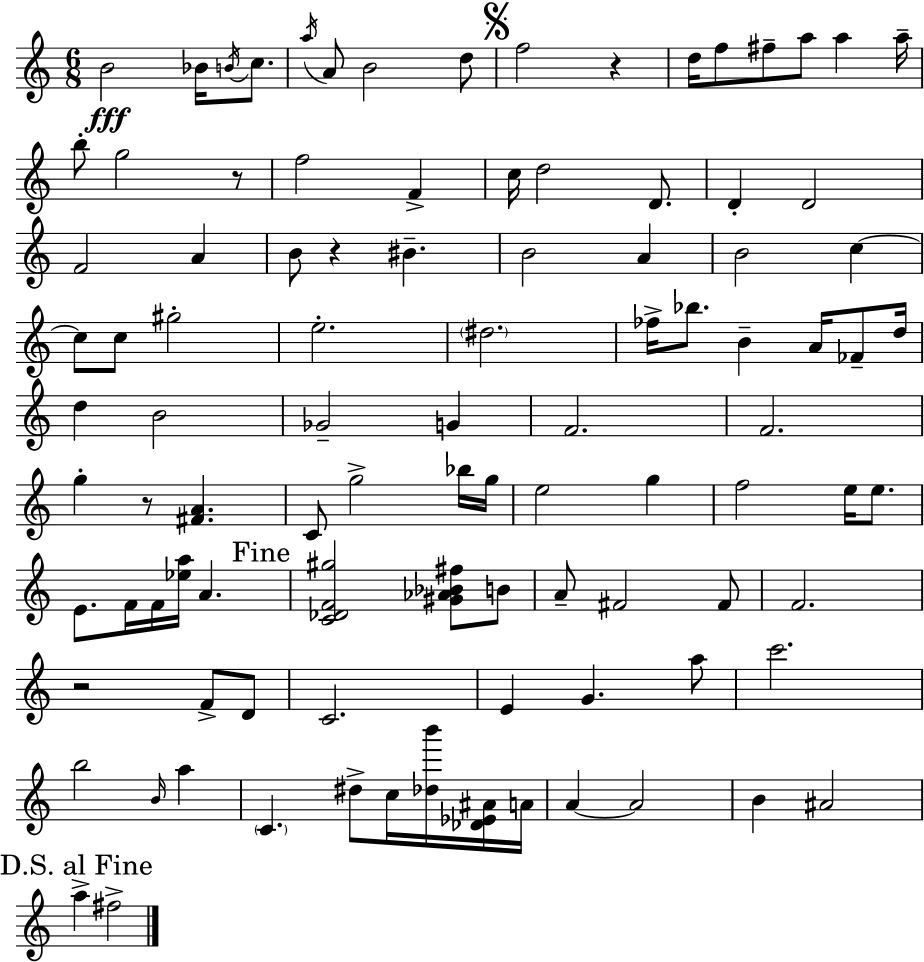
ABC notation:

X:1
T:
M:6/8
L:1/8
K:C
!fff!B4 _B/2 {/=B/2} c3/2 | {/a/2} A B4 d !segno!| f4 z2 | d/2 f !tenuto!^f a a2 !tenuto!a/2 |
.b g4 z | f4 !accent!F2 | c/2 d4 D3/2 | .D2 D4 |
F4 A2 | B z2 !tenuto!^B3 | B4 A2 | B4 c2- |
c c .^g4 | .e6 | ^d6 | !accent!_f/2 _b3/2 !tenuto!=B2 A/2 !tenuto!_F d/2 |
d2 B4 | !tenuto!_G4 =G2 | F6 | F6 |
.g2 z [^FA]3 | C !accent!g4 _b/2 g/2 | e4 g2 | f4 e/2 e3/2 |
E3/2 F/2 F/2 [_ea]/2 A3 "^Fine"| [C_DF^g]4 [^G_A_B^f] =B | !tenuto!A ^F4 ^F | F6 |
z4 !accent!F D | C6 | E2 G3 a | c'6 |
b4 {B/2} a2 | C3 !accent!^d c/2 [_db']/2 [_D_E^A]/2 =A/2 | A2- A4 | B2 ^A4 |
!accent!a2 !accent!^f4 "^D.S. al Fine"|]